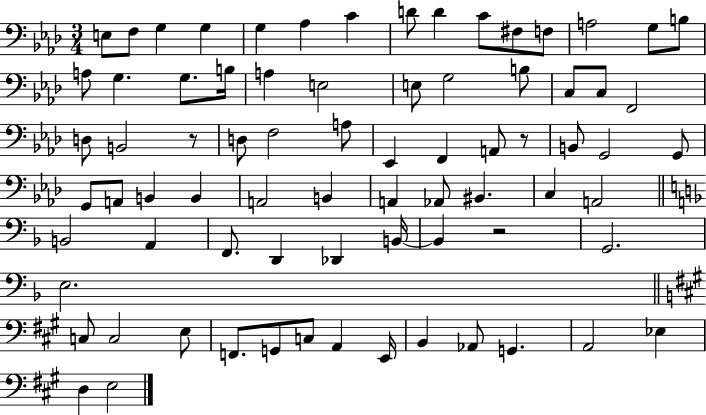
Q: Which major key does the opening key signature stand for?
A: Ab major